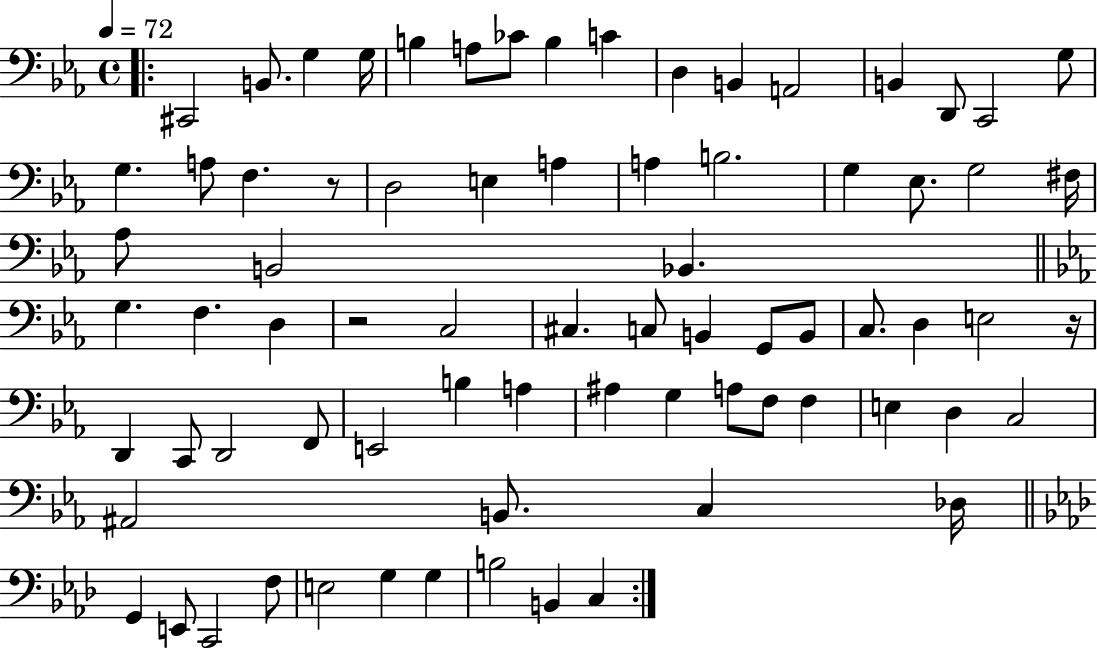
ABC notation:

X:1
T:
M:C
L:1/8
Q:1/4=72
K:Eb clef=bass
|: ^C,,4 =B,,3/2 G,2 G,/2 | =B,2 =A, _C =B,2 =C2 | D,2 =B,,2 =A,,4 | =B,,2 D,, C,,4 G, |
G,3 =A, F,3 z | D,4 =E,2 =A,2 | =A,2 =B,6 | G,2 E,3/2 G,4 ^F,/2 |
A, =B,,4 _B,,3 ||
K:Eb clef=bass
G,3 F,3 D,2 | z4 C,4 | ^C,3 =C, =B,,2 G,, =B,, | C,3/2 D,2 =E,4 z/2 |
D,,2 C,, D,,4 F,, | =E,,4 =B,2 =A,2 | ^A,2 G,2 =A, F, F,2 | =E,2 D,2 C,4 |
^A,,4 =B,,3/2 C,2 _D,/2 ||
K:Ab clef=bass
G,,2 =E,, C,,4 F, | =E,4 G,2 G,2 | =B,4 =B,,2 C,2 :|